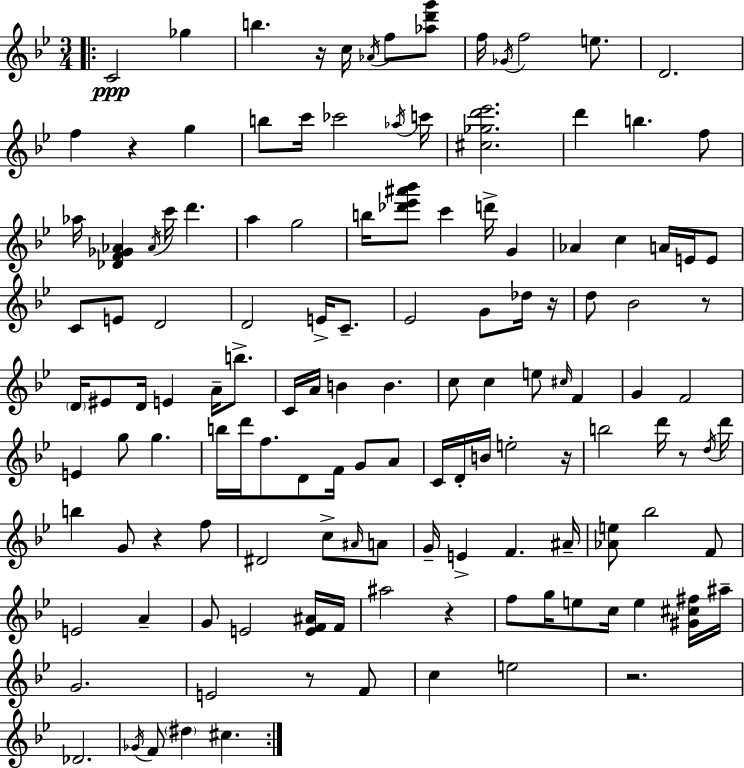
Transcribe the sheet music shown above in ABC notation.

X:1
T:
M:3/4
L:1/8
K:Bb
|: !ppp!C4 _g2 | =b3 z/2 c/2 {/_A/2} f [_ad'g'] | f/2 {/_G/2} f4 =e3/2 | D6 |
f2 z2 g2 | =b c'/2 _c'4 {/_a/2} =c'/2 | [^c_gd'e']6 | d'2 =b3 f |
_a/2 [_DF_G_A]2 {/_A/2} c'/2 =d'3 | a2 g4 | =b/2 [_d'e'^a'_b'] c'2 !accent!=d'/2 G2 | _A2 c2 =A/2 =E/2 =E |
C =E D4 | D4 !accent!=E/2 !tenuto!C3/2 | E4 G _d/2 z/2 | d B4 z |
D/2 ^E D/2 =E2 !tenuto!A/2 !accent!=b3/2 | C/2 A/2 =B2 =B3 | c c2 =e {^c/2} F2 | G2 F4 |
=E2 g g3 | =b/2 d'/2 f3/2 D F/2 G A | C/2 .D/2 =B/2 .=e4 z/2 | =b4 d'/2 z {/d/2} d'/2 |
=b2 G z2 f | ^D4 !accent!c {^A/2} =A | !tenuto!G/2 !accent!=E2 F3 !tenuto!^A/2 | [_A=e] b4 F |
=E4 !tenuto!A2 | G =E4 [=EF^A]/2 F/2 | ^a4 z2 | f g/2 =e c/2 =e2 [^G^c^f]/2 !tenuto!^a/2 |
G6 | =E4 z F | c2 =e4 | z6 |
_D6 | {/_G/2} F ^d2 ^c3 :|